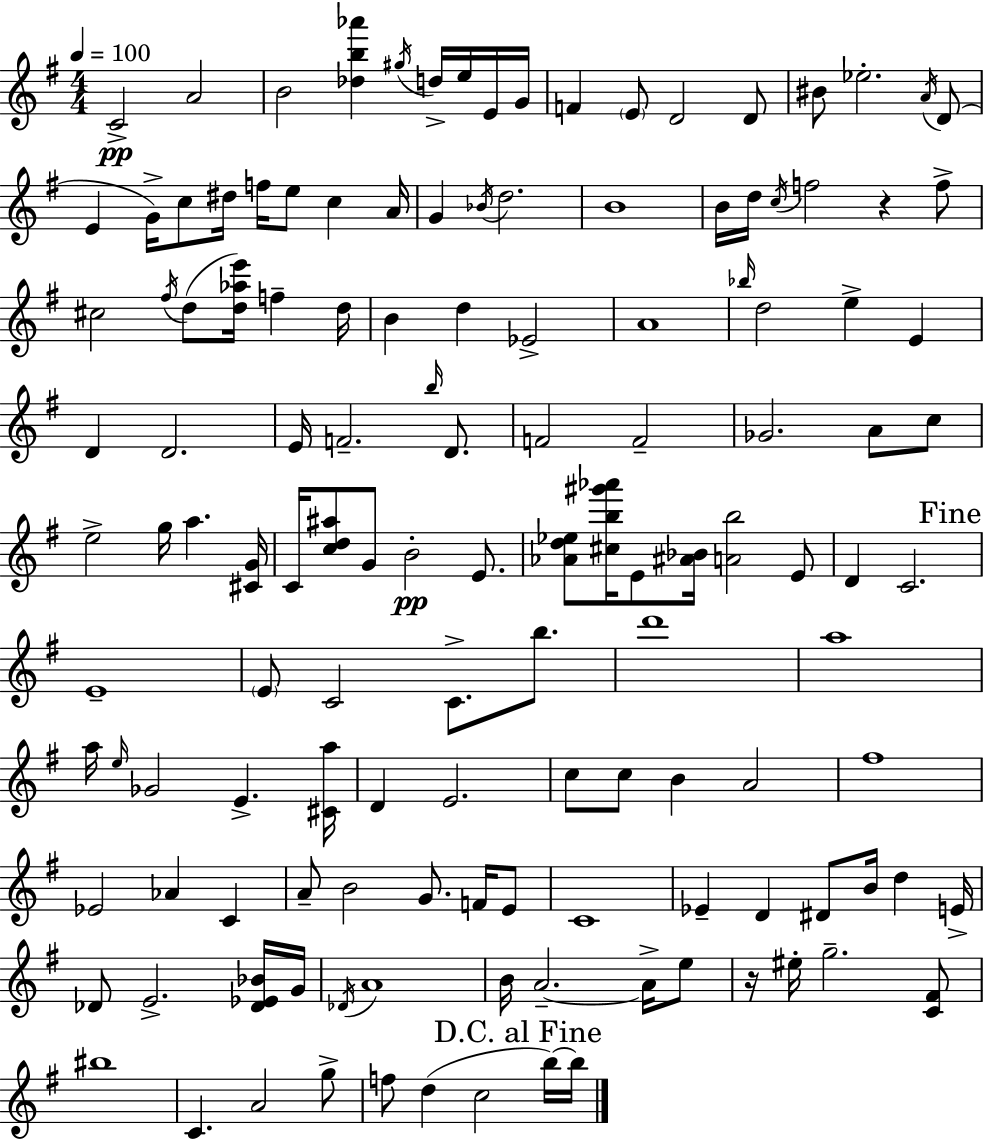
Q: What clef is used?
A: treble